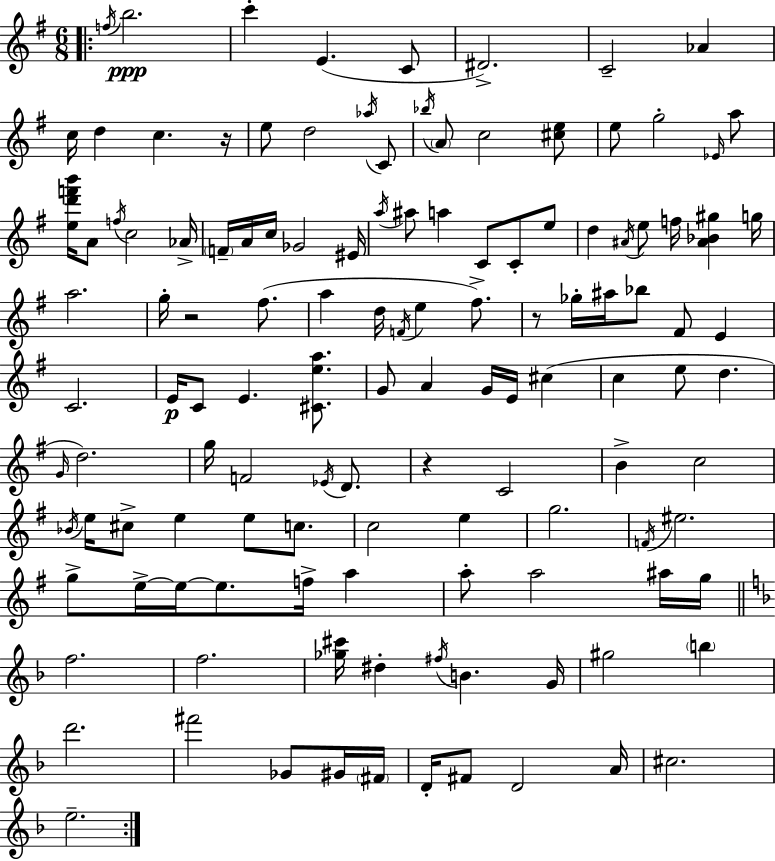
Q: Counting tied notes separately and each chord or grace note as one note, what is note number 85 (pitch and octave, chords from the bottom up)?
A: E5